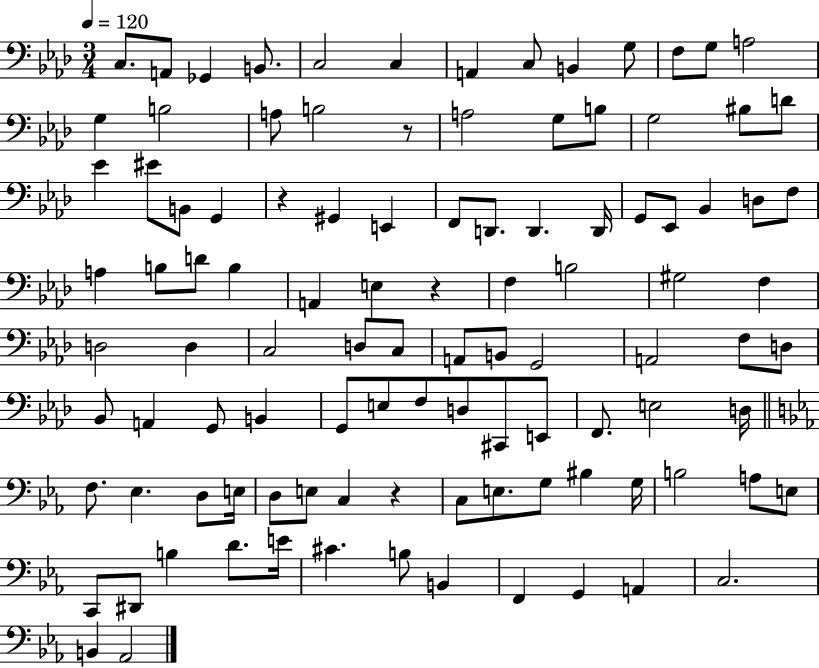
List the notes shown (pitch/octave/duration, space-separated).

C3/e. A2/e Gb2/q B2/e. C3/h C3/q A2/q C3/e B2/q G3/e F3/e G3/e A3/h G3/q B3/h A3/e B3/h R/e A3/h G3/e B3/e G3/h B#3/e D4/e Eb4/q E#4/e B2/e G2/q R/q G#2/q E2/q F2/e D2/e. D2/q. D2/s G2/e Eb2/e Bb2/q D3/e F3/e A3/q B3/e D4/e B3/q A2/q E3/q R/q F3/q B3/h G#3/h F3/q D3/h D3/q C3/h D3/e C3/e A2/e B2/e G2/h A2/h F3/e D3/e Bb2/e A2/q G2/e B2/q G2/e E3/e F3/e D3/e C#2/e E2/e F2/e. E3/h D3/s F3/e. Eb3/q. D3/e E3/s D3/e E3/e C3/q R/q C3/e E3/e. G3/e B#3/q G3/s B3/h A3/e E3/e C2/e D#2/e B3/q D4/e. E4/s C#4/q. B3/e B2/q F2/q G2/q A2/q C3/h. B2/q Ab2/h